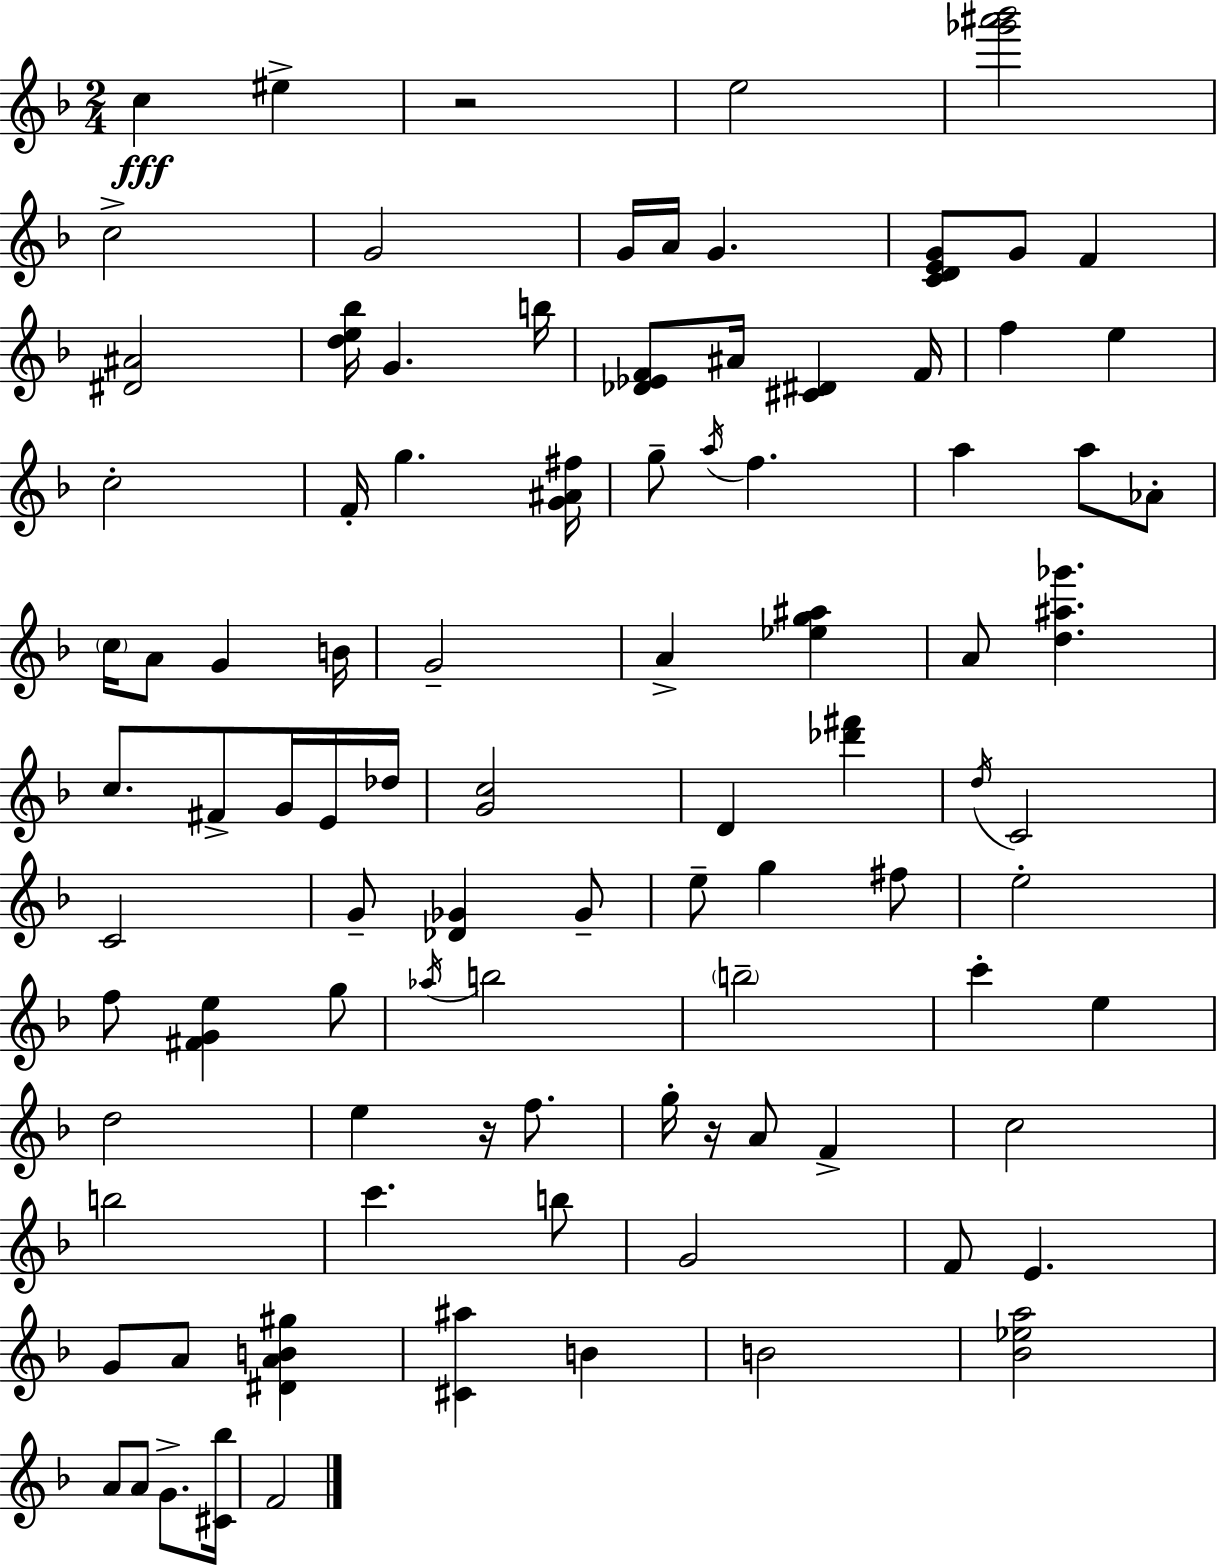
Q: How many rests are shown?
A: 3